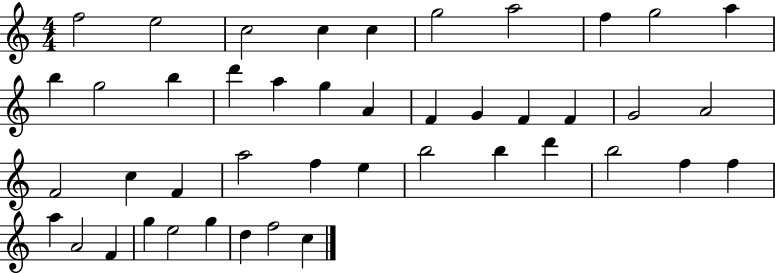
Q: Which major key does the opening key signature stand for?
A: C major